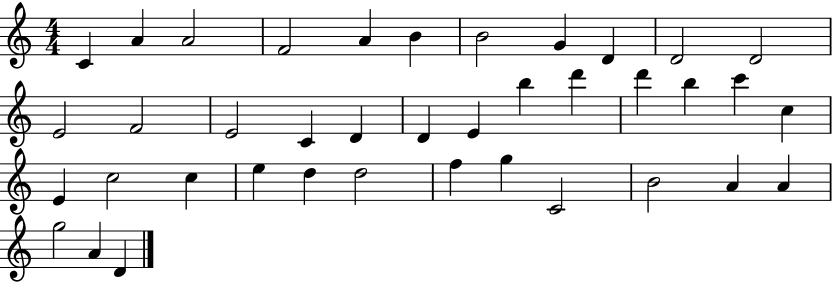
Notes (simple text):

C4/q A4/q A4/h F4/h A4/q B4/q B4/h G4/q D4/q D4/h D4/h E4/h F4/h E4/h C4/q D4/q D4/q E4/q B5/q D6/q D6/q B5/q C6/q C5/q E4/q C5/h C5/q E5/q D5/q D5/h F5/q G5/q C4/h B4/h A4/q A4/q G5/h A4/q D4/q